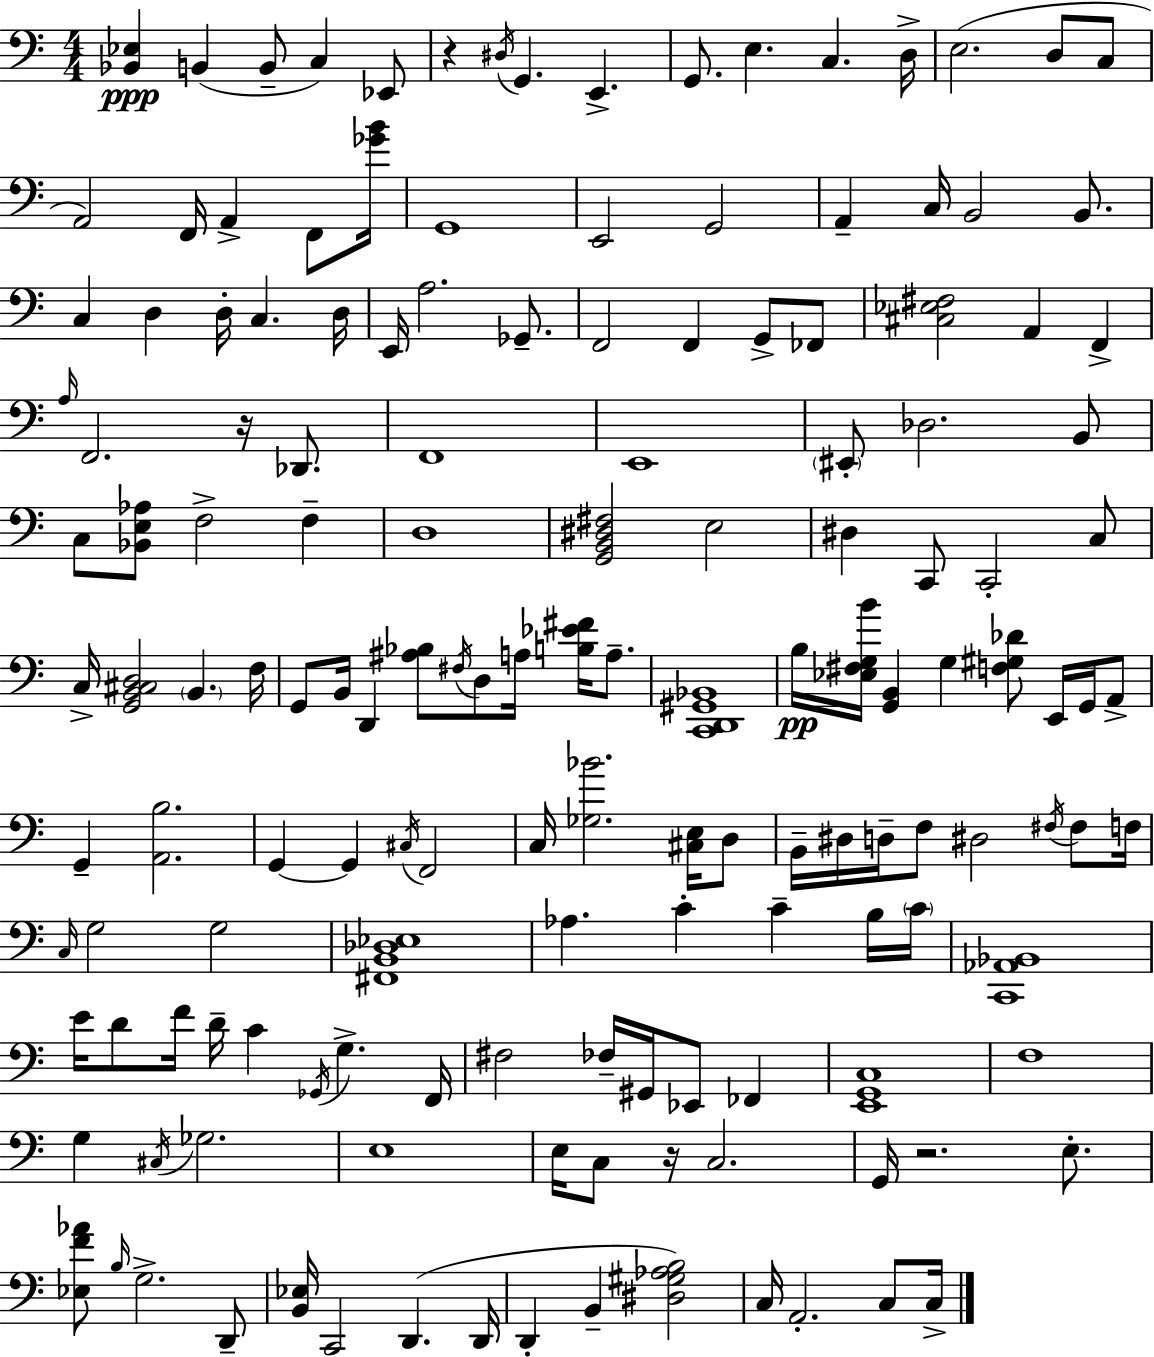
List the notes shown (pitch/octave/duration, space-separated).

[Bb2,Eb3]/q B2/q B2/e C3/q Eb2/e R/q {D#3/s} G2/q. E2/q. G2/e. E3/q. C3/q. D3/s E3/h. D3/e C3/e A2/h F2/s A2/q F2/e [Gb4,B4]/s G2/w E2/h G2/h A2/q C3/s B2/h B2/e. C3/q D3/q D3/s C3/q. D3/s E2/s A3/h. Gb2/e. F2/h F2/q G2/e Fb2/e [C#3,Eb3,F#3]/h A2/q F2/q {A3/s} F2/h. R/s Db2/e. F2/w E2/w E#2/e Db3/h. B2/e C3/e [Bb2,E3,Ab3]/e F3/h F3/q D3/w [G2,B2,D#3,F#3]/h E3/h D#3/q C2/e C2/h C3/e C3/s [G2,B2,C#3,D3]/h B2/q. F3/s G2/e B2/s D2/q [A#3,Bb3]/e {F#3/s} D3/e A3/s [B3,Eb4,F#4]/s A3/e. [C2,D2,G#2,Bb2]/w B3/s [Eb3,F#3,G3,B4]/s [G2,B2]/q G3/q [F3,G#3,Db4]/e E2/s G2/s A2/e G2/q [A2,B3]/h. G2/q G2/q {C#3/s} F2/h C3/s [Gb3,Bb4]/h. [C#3,E3]/s D3/e B2/s D#3/s D3/s F3/e D#3/h {F#3/s} F#3/e F3/s {C3/s} G3/h G3/h [F#2,B2,Db3,Eb3]/w Ab3/q. C4/q C4/q B3/s C4/s [C2,Ab2,Bb2]/w E4/s D4/e F4/s D4/s C4/q {Gb2/s} G3/q. F2/s F#3/h Fb3/s G#2/s Eb2/e Fb2/q [E2,G2,C3]/w F3/w G3/q {C#3/s} Gb3/h. E3/w E3/s C3/e R/s C3/h. G2/s R/h. E3/e. [Eb3,F4,Ab4]/e {B3/s} G3/h. D2/e [B2,Eb3]/s C2/h D2/q. D2/s D2/q B2/q [D#3,G#3,Ab3,B3]/h C3/s A2/h. C3/e C3/s